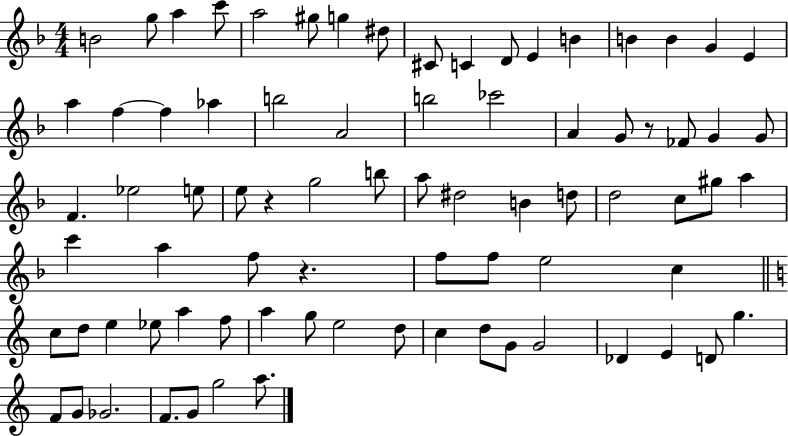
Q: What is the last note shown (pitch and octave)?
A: A5